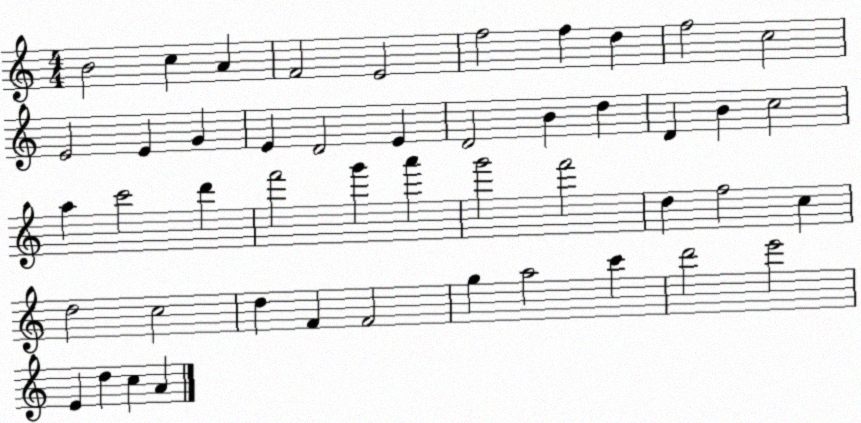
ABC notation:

X:1
T:
M:4/4
L:1/8
K:C
B4 c2 A2 | F4 E4 | f4 f2 d2 | f4 c4 |
E4 E2 G2 | E2 D4 E2 | D4 B2 d2 | D2 B2 c4 |
a2 c'4 d'2 | f'4 g'2 a'2 | g'4 f'4 | d2 f4 c2 |
d4 c4 | d2 F2 F4 | g2 a4 c'2 | d'4 e'4 |
E2 d2 c2 A2 |]